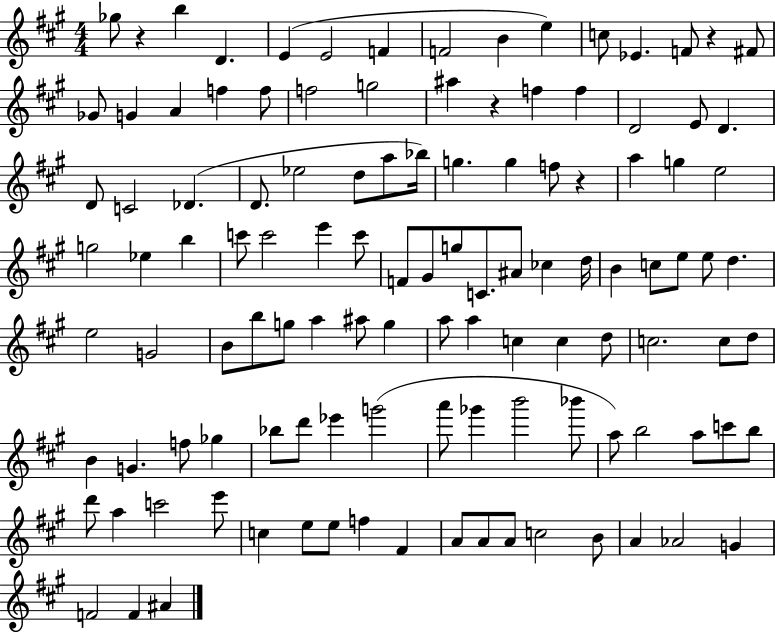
{
  \clef treble
  \numericTimeSignature
  \time 4/4
  \key a \major
  ges''8 r4 b''4 d'4. | e'4( e'2 f'4 | f'2 b'4 e''4) | c''8 ees'4. f'8 r4 fis'8 | \break ges'8 g'4 a'4 f''4 f''8 | f''2 g''2 | ais''4 r4 f''4 f''4 | d'2 e'8 d'4. | \break d'8 c'2 des'4.( | d'8. ees''2 d''8 a''8 bes''16) | g''4. g''4 f''8 r4 | a''4 g''4 e''2 | \break g''2 ees''4 b''4 | c'''8 c'''2 e'''4 c'''8 | f'8 gis'8 g''8 c'8. ais'8 ces''4 d''16 | b'4 c''8 e''8 e''8 d''4. | \break e''2 g'2 | b'8 b''8 g''8 a''4 ais''8 g''4 | a''8 a''4 c''4 c''4 d''8 | c''2. c''8 d''8 | \break b'4 g'4. f''8 ges''4 | bes''8 d'''8 ees'''4 g'''2( | a'''8 ges'''4 b'''2 bes'''8 | a''8) b''2 a''8 c'''8 b''8 | \break d'''8 a''4 c'''2 e'''8 | c''4 e''8 e''8 f''4 fis'4 | a'8 a'8 a'8 c''2 b'8 | a'4 aes'2 g'4 | \break f'2 f'4 ais'4 | \bar "|."
}